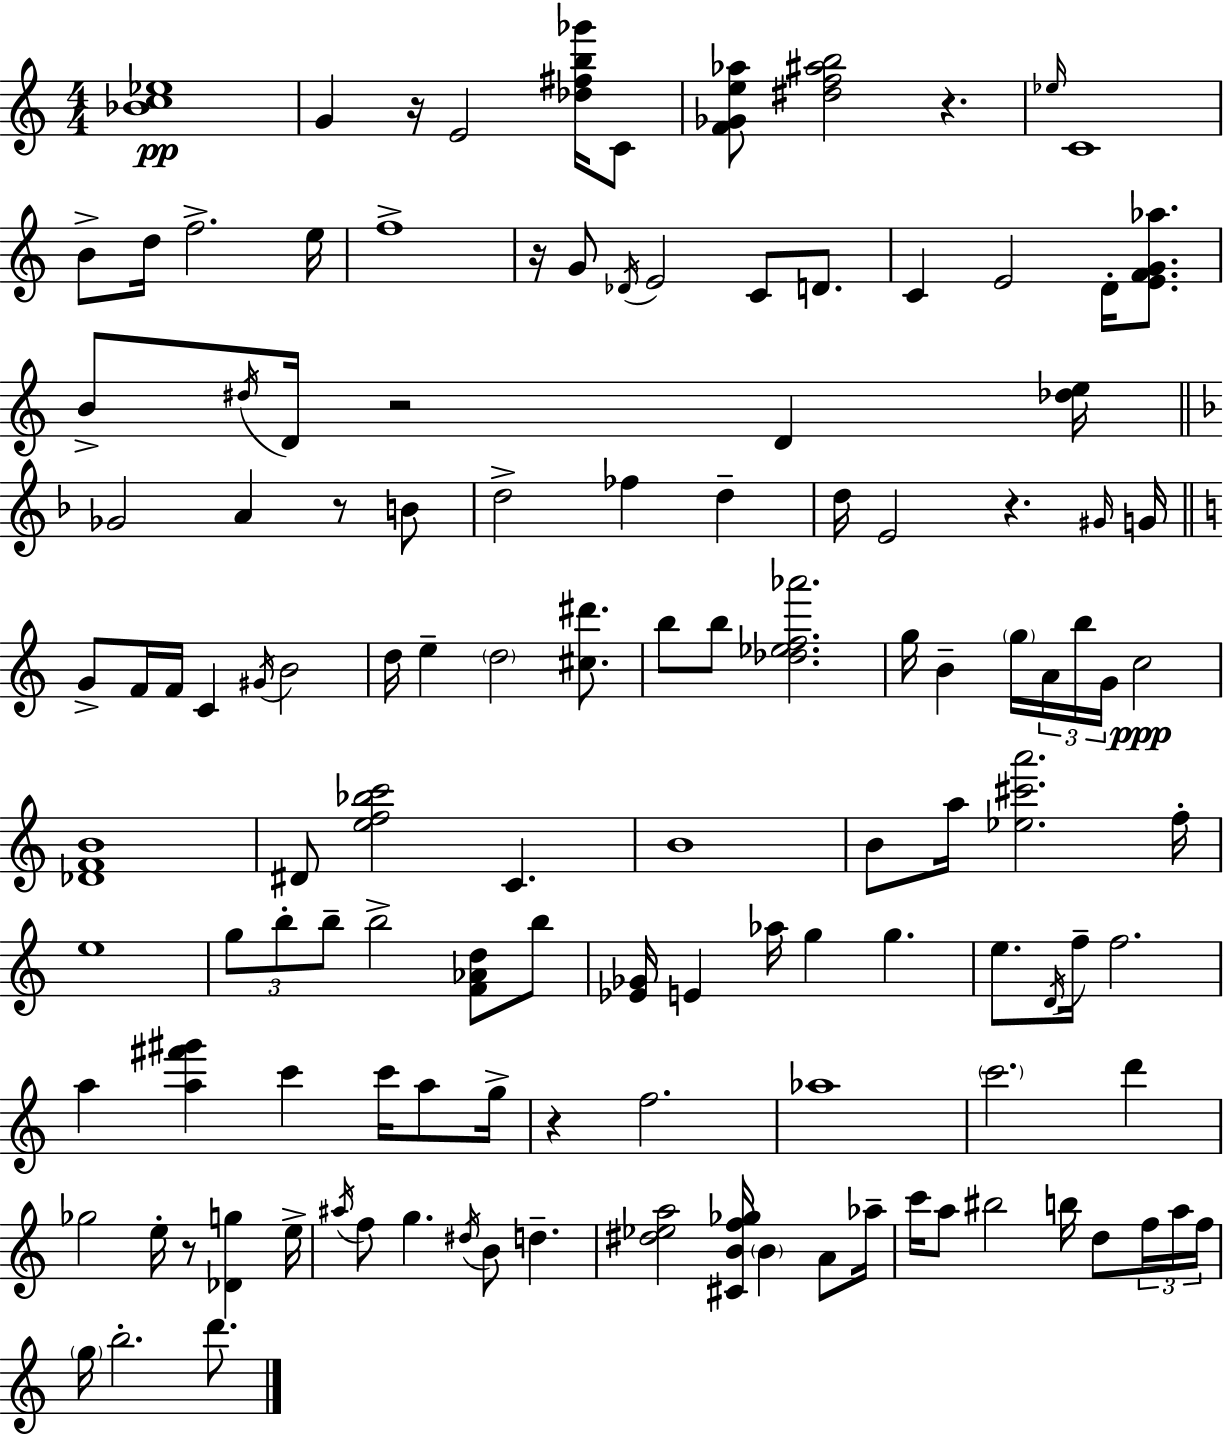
X:1
T:
M:4/4
L:1/8
K:C
!pp![_Bc_e]8 | G2 z/2 E4 [_d^fb_g']/2 C | [F_Ge_a] [^df^ab]4 z3 | {_e/2} C8 |
!accent!B d/2 !accent!f6 e/2 | !accent!f8 | z/2 G {/_D/2} E4 C =D3/2 | C2 E4 .D/2 [EFG_a]3/2 |
!accent!B {/^d/2} =D/2 z4 =D2 [_de]/2 ||
K:F
_G4 A2 z =B | !accent!d4 _f2 !tenuto!d2 | d/2 E4 z3 {^G/2} =G/2 ||
K:C
!accent!G F/2 F/2 C2 {/^G/2} B4 | d/2 !tenuto!e2 d4 [^c^d']3/2 | b b [_d_ef_a']6 | g/2 !tenuto!B2 g/2 (3A/2 b/2 G/2 !ppp!c4 |
[_DFB]8 | ^D [ef_bc']4 C3 | B8 | B a/2 [_e^c'a']6 .f/2 |
e8 | (3g .b !tenuto!b !accent!b4 [F_Ad] b | [_E_G]/2 =E2 _a/2 =g2 =g3 | e3/2 {/D/2} !tenuto!f/2 f6 |
a2 [a^f'^g']2 c'2 c'/2 a !accent!=g/2 | z2 f6 | _a8 | c'6 d'2 |
_g4 .e/2 z [_D=g]2 !accent!e/2 | {/^a/2} f g3 {/^d/2} B !tenuto!=d3 | [^d_ea]4 [^CBf_g]/2 B2 A !tenuto!_a/2 | c'/2 a ^b4 =b/2 d (3f/2 a/2 f/2 |
g/2 .b6 d'3/2 |]